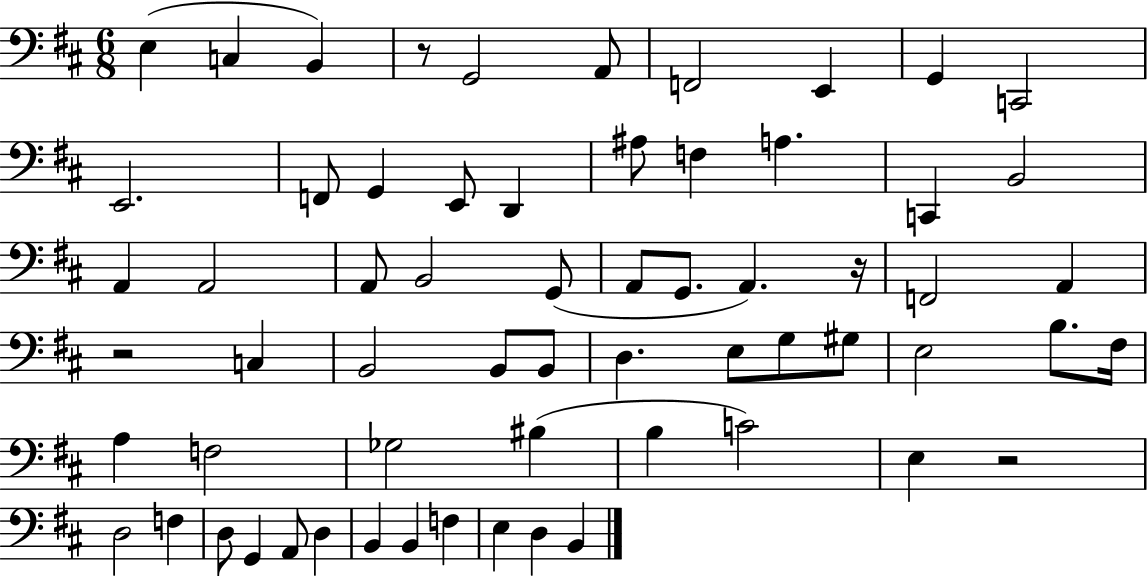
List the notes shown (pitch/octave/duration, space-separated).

E3/q C3/q B2/q R/e G2/h A2/e F2/h E2/q G2/q C2/h E2/h. F2/e G2/q E2/e D2/q A#3/e F3/q A3/q. C2/q B2/h A2/q A2/h A2/e B2/h G2/e A2/e G2/e. A2/q. R/s F2/h A2/q R/h C3/q B2/h B2/e B2/e D3/q. E3/e G3/e G#3/e E3/h B3/e. F#3/s A3/q F3/h Gb3/h B#3/q B3/q C4/h E3/q R/h D3/h F3/q D3/e G2/q A2/e D3/q B2/q B2/q F3/q E3/q D3/q B2/q